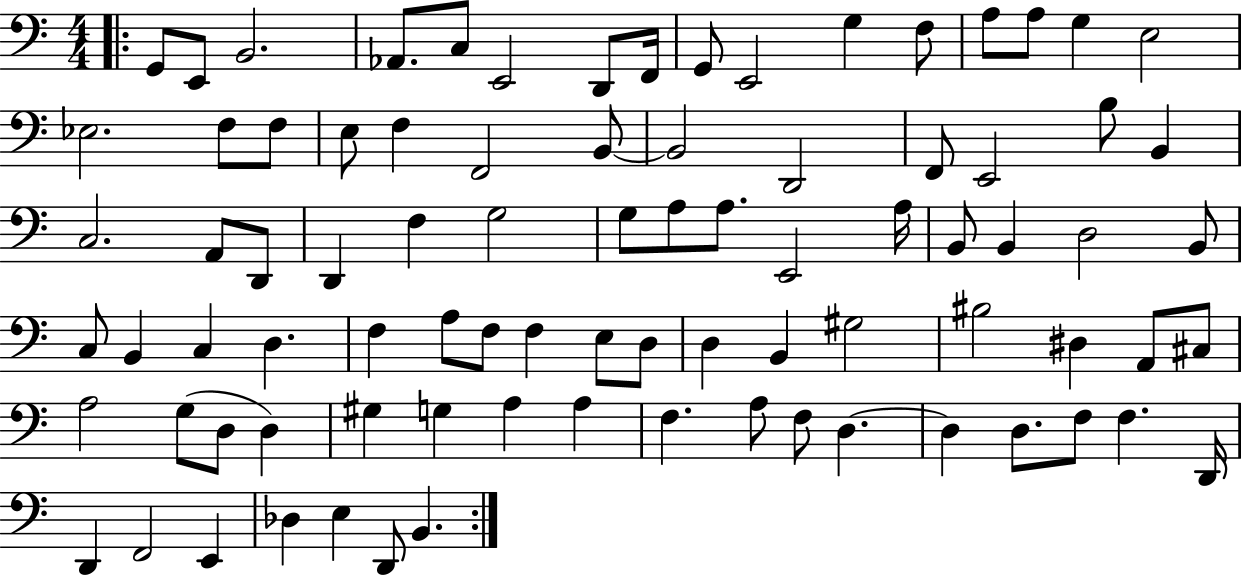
G2/e E2/e B2/h. Ab2/e. C3/e E2/h D2/e F2/s G2/e E2/h G3/q F3/e A3/e A3/e G3/q E3/h Eb3/h. F3/e F3/e E3/e F3/q F2/h B2/e B2/h D2/h F2/e E2/h B3/e B2/q C3/h. A2/e D2/e D2/q F3/q G3/h G3/e A3/e A3/e. E2/h A3/s B2/e B2/q D3/h B2/e C3/e B2/q C3/q D3/q. F3/q A3/e F3/e F3/q E3/e D3/e D3/q B2/q G#3/h B#3/h D#3/q A2/e C#3/e A3/h G3/e D3/e D3/q G#3/q G3/q A3/q A3/q F3/q. A3/e F3/e D3/q. D3/q D3/e. F3/e F3/q. D2/s D2/q F2/h E2/q Db3/q E3/q D2/e B2/q.